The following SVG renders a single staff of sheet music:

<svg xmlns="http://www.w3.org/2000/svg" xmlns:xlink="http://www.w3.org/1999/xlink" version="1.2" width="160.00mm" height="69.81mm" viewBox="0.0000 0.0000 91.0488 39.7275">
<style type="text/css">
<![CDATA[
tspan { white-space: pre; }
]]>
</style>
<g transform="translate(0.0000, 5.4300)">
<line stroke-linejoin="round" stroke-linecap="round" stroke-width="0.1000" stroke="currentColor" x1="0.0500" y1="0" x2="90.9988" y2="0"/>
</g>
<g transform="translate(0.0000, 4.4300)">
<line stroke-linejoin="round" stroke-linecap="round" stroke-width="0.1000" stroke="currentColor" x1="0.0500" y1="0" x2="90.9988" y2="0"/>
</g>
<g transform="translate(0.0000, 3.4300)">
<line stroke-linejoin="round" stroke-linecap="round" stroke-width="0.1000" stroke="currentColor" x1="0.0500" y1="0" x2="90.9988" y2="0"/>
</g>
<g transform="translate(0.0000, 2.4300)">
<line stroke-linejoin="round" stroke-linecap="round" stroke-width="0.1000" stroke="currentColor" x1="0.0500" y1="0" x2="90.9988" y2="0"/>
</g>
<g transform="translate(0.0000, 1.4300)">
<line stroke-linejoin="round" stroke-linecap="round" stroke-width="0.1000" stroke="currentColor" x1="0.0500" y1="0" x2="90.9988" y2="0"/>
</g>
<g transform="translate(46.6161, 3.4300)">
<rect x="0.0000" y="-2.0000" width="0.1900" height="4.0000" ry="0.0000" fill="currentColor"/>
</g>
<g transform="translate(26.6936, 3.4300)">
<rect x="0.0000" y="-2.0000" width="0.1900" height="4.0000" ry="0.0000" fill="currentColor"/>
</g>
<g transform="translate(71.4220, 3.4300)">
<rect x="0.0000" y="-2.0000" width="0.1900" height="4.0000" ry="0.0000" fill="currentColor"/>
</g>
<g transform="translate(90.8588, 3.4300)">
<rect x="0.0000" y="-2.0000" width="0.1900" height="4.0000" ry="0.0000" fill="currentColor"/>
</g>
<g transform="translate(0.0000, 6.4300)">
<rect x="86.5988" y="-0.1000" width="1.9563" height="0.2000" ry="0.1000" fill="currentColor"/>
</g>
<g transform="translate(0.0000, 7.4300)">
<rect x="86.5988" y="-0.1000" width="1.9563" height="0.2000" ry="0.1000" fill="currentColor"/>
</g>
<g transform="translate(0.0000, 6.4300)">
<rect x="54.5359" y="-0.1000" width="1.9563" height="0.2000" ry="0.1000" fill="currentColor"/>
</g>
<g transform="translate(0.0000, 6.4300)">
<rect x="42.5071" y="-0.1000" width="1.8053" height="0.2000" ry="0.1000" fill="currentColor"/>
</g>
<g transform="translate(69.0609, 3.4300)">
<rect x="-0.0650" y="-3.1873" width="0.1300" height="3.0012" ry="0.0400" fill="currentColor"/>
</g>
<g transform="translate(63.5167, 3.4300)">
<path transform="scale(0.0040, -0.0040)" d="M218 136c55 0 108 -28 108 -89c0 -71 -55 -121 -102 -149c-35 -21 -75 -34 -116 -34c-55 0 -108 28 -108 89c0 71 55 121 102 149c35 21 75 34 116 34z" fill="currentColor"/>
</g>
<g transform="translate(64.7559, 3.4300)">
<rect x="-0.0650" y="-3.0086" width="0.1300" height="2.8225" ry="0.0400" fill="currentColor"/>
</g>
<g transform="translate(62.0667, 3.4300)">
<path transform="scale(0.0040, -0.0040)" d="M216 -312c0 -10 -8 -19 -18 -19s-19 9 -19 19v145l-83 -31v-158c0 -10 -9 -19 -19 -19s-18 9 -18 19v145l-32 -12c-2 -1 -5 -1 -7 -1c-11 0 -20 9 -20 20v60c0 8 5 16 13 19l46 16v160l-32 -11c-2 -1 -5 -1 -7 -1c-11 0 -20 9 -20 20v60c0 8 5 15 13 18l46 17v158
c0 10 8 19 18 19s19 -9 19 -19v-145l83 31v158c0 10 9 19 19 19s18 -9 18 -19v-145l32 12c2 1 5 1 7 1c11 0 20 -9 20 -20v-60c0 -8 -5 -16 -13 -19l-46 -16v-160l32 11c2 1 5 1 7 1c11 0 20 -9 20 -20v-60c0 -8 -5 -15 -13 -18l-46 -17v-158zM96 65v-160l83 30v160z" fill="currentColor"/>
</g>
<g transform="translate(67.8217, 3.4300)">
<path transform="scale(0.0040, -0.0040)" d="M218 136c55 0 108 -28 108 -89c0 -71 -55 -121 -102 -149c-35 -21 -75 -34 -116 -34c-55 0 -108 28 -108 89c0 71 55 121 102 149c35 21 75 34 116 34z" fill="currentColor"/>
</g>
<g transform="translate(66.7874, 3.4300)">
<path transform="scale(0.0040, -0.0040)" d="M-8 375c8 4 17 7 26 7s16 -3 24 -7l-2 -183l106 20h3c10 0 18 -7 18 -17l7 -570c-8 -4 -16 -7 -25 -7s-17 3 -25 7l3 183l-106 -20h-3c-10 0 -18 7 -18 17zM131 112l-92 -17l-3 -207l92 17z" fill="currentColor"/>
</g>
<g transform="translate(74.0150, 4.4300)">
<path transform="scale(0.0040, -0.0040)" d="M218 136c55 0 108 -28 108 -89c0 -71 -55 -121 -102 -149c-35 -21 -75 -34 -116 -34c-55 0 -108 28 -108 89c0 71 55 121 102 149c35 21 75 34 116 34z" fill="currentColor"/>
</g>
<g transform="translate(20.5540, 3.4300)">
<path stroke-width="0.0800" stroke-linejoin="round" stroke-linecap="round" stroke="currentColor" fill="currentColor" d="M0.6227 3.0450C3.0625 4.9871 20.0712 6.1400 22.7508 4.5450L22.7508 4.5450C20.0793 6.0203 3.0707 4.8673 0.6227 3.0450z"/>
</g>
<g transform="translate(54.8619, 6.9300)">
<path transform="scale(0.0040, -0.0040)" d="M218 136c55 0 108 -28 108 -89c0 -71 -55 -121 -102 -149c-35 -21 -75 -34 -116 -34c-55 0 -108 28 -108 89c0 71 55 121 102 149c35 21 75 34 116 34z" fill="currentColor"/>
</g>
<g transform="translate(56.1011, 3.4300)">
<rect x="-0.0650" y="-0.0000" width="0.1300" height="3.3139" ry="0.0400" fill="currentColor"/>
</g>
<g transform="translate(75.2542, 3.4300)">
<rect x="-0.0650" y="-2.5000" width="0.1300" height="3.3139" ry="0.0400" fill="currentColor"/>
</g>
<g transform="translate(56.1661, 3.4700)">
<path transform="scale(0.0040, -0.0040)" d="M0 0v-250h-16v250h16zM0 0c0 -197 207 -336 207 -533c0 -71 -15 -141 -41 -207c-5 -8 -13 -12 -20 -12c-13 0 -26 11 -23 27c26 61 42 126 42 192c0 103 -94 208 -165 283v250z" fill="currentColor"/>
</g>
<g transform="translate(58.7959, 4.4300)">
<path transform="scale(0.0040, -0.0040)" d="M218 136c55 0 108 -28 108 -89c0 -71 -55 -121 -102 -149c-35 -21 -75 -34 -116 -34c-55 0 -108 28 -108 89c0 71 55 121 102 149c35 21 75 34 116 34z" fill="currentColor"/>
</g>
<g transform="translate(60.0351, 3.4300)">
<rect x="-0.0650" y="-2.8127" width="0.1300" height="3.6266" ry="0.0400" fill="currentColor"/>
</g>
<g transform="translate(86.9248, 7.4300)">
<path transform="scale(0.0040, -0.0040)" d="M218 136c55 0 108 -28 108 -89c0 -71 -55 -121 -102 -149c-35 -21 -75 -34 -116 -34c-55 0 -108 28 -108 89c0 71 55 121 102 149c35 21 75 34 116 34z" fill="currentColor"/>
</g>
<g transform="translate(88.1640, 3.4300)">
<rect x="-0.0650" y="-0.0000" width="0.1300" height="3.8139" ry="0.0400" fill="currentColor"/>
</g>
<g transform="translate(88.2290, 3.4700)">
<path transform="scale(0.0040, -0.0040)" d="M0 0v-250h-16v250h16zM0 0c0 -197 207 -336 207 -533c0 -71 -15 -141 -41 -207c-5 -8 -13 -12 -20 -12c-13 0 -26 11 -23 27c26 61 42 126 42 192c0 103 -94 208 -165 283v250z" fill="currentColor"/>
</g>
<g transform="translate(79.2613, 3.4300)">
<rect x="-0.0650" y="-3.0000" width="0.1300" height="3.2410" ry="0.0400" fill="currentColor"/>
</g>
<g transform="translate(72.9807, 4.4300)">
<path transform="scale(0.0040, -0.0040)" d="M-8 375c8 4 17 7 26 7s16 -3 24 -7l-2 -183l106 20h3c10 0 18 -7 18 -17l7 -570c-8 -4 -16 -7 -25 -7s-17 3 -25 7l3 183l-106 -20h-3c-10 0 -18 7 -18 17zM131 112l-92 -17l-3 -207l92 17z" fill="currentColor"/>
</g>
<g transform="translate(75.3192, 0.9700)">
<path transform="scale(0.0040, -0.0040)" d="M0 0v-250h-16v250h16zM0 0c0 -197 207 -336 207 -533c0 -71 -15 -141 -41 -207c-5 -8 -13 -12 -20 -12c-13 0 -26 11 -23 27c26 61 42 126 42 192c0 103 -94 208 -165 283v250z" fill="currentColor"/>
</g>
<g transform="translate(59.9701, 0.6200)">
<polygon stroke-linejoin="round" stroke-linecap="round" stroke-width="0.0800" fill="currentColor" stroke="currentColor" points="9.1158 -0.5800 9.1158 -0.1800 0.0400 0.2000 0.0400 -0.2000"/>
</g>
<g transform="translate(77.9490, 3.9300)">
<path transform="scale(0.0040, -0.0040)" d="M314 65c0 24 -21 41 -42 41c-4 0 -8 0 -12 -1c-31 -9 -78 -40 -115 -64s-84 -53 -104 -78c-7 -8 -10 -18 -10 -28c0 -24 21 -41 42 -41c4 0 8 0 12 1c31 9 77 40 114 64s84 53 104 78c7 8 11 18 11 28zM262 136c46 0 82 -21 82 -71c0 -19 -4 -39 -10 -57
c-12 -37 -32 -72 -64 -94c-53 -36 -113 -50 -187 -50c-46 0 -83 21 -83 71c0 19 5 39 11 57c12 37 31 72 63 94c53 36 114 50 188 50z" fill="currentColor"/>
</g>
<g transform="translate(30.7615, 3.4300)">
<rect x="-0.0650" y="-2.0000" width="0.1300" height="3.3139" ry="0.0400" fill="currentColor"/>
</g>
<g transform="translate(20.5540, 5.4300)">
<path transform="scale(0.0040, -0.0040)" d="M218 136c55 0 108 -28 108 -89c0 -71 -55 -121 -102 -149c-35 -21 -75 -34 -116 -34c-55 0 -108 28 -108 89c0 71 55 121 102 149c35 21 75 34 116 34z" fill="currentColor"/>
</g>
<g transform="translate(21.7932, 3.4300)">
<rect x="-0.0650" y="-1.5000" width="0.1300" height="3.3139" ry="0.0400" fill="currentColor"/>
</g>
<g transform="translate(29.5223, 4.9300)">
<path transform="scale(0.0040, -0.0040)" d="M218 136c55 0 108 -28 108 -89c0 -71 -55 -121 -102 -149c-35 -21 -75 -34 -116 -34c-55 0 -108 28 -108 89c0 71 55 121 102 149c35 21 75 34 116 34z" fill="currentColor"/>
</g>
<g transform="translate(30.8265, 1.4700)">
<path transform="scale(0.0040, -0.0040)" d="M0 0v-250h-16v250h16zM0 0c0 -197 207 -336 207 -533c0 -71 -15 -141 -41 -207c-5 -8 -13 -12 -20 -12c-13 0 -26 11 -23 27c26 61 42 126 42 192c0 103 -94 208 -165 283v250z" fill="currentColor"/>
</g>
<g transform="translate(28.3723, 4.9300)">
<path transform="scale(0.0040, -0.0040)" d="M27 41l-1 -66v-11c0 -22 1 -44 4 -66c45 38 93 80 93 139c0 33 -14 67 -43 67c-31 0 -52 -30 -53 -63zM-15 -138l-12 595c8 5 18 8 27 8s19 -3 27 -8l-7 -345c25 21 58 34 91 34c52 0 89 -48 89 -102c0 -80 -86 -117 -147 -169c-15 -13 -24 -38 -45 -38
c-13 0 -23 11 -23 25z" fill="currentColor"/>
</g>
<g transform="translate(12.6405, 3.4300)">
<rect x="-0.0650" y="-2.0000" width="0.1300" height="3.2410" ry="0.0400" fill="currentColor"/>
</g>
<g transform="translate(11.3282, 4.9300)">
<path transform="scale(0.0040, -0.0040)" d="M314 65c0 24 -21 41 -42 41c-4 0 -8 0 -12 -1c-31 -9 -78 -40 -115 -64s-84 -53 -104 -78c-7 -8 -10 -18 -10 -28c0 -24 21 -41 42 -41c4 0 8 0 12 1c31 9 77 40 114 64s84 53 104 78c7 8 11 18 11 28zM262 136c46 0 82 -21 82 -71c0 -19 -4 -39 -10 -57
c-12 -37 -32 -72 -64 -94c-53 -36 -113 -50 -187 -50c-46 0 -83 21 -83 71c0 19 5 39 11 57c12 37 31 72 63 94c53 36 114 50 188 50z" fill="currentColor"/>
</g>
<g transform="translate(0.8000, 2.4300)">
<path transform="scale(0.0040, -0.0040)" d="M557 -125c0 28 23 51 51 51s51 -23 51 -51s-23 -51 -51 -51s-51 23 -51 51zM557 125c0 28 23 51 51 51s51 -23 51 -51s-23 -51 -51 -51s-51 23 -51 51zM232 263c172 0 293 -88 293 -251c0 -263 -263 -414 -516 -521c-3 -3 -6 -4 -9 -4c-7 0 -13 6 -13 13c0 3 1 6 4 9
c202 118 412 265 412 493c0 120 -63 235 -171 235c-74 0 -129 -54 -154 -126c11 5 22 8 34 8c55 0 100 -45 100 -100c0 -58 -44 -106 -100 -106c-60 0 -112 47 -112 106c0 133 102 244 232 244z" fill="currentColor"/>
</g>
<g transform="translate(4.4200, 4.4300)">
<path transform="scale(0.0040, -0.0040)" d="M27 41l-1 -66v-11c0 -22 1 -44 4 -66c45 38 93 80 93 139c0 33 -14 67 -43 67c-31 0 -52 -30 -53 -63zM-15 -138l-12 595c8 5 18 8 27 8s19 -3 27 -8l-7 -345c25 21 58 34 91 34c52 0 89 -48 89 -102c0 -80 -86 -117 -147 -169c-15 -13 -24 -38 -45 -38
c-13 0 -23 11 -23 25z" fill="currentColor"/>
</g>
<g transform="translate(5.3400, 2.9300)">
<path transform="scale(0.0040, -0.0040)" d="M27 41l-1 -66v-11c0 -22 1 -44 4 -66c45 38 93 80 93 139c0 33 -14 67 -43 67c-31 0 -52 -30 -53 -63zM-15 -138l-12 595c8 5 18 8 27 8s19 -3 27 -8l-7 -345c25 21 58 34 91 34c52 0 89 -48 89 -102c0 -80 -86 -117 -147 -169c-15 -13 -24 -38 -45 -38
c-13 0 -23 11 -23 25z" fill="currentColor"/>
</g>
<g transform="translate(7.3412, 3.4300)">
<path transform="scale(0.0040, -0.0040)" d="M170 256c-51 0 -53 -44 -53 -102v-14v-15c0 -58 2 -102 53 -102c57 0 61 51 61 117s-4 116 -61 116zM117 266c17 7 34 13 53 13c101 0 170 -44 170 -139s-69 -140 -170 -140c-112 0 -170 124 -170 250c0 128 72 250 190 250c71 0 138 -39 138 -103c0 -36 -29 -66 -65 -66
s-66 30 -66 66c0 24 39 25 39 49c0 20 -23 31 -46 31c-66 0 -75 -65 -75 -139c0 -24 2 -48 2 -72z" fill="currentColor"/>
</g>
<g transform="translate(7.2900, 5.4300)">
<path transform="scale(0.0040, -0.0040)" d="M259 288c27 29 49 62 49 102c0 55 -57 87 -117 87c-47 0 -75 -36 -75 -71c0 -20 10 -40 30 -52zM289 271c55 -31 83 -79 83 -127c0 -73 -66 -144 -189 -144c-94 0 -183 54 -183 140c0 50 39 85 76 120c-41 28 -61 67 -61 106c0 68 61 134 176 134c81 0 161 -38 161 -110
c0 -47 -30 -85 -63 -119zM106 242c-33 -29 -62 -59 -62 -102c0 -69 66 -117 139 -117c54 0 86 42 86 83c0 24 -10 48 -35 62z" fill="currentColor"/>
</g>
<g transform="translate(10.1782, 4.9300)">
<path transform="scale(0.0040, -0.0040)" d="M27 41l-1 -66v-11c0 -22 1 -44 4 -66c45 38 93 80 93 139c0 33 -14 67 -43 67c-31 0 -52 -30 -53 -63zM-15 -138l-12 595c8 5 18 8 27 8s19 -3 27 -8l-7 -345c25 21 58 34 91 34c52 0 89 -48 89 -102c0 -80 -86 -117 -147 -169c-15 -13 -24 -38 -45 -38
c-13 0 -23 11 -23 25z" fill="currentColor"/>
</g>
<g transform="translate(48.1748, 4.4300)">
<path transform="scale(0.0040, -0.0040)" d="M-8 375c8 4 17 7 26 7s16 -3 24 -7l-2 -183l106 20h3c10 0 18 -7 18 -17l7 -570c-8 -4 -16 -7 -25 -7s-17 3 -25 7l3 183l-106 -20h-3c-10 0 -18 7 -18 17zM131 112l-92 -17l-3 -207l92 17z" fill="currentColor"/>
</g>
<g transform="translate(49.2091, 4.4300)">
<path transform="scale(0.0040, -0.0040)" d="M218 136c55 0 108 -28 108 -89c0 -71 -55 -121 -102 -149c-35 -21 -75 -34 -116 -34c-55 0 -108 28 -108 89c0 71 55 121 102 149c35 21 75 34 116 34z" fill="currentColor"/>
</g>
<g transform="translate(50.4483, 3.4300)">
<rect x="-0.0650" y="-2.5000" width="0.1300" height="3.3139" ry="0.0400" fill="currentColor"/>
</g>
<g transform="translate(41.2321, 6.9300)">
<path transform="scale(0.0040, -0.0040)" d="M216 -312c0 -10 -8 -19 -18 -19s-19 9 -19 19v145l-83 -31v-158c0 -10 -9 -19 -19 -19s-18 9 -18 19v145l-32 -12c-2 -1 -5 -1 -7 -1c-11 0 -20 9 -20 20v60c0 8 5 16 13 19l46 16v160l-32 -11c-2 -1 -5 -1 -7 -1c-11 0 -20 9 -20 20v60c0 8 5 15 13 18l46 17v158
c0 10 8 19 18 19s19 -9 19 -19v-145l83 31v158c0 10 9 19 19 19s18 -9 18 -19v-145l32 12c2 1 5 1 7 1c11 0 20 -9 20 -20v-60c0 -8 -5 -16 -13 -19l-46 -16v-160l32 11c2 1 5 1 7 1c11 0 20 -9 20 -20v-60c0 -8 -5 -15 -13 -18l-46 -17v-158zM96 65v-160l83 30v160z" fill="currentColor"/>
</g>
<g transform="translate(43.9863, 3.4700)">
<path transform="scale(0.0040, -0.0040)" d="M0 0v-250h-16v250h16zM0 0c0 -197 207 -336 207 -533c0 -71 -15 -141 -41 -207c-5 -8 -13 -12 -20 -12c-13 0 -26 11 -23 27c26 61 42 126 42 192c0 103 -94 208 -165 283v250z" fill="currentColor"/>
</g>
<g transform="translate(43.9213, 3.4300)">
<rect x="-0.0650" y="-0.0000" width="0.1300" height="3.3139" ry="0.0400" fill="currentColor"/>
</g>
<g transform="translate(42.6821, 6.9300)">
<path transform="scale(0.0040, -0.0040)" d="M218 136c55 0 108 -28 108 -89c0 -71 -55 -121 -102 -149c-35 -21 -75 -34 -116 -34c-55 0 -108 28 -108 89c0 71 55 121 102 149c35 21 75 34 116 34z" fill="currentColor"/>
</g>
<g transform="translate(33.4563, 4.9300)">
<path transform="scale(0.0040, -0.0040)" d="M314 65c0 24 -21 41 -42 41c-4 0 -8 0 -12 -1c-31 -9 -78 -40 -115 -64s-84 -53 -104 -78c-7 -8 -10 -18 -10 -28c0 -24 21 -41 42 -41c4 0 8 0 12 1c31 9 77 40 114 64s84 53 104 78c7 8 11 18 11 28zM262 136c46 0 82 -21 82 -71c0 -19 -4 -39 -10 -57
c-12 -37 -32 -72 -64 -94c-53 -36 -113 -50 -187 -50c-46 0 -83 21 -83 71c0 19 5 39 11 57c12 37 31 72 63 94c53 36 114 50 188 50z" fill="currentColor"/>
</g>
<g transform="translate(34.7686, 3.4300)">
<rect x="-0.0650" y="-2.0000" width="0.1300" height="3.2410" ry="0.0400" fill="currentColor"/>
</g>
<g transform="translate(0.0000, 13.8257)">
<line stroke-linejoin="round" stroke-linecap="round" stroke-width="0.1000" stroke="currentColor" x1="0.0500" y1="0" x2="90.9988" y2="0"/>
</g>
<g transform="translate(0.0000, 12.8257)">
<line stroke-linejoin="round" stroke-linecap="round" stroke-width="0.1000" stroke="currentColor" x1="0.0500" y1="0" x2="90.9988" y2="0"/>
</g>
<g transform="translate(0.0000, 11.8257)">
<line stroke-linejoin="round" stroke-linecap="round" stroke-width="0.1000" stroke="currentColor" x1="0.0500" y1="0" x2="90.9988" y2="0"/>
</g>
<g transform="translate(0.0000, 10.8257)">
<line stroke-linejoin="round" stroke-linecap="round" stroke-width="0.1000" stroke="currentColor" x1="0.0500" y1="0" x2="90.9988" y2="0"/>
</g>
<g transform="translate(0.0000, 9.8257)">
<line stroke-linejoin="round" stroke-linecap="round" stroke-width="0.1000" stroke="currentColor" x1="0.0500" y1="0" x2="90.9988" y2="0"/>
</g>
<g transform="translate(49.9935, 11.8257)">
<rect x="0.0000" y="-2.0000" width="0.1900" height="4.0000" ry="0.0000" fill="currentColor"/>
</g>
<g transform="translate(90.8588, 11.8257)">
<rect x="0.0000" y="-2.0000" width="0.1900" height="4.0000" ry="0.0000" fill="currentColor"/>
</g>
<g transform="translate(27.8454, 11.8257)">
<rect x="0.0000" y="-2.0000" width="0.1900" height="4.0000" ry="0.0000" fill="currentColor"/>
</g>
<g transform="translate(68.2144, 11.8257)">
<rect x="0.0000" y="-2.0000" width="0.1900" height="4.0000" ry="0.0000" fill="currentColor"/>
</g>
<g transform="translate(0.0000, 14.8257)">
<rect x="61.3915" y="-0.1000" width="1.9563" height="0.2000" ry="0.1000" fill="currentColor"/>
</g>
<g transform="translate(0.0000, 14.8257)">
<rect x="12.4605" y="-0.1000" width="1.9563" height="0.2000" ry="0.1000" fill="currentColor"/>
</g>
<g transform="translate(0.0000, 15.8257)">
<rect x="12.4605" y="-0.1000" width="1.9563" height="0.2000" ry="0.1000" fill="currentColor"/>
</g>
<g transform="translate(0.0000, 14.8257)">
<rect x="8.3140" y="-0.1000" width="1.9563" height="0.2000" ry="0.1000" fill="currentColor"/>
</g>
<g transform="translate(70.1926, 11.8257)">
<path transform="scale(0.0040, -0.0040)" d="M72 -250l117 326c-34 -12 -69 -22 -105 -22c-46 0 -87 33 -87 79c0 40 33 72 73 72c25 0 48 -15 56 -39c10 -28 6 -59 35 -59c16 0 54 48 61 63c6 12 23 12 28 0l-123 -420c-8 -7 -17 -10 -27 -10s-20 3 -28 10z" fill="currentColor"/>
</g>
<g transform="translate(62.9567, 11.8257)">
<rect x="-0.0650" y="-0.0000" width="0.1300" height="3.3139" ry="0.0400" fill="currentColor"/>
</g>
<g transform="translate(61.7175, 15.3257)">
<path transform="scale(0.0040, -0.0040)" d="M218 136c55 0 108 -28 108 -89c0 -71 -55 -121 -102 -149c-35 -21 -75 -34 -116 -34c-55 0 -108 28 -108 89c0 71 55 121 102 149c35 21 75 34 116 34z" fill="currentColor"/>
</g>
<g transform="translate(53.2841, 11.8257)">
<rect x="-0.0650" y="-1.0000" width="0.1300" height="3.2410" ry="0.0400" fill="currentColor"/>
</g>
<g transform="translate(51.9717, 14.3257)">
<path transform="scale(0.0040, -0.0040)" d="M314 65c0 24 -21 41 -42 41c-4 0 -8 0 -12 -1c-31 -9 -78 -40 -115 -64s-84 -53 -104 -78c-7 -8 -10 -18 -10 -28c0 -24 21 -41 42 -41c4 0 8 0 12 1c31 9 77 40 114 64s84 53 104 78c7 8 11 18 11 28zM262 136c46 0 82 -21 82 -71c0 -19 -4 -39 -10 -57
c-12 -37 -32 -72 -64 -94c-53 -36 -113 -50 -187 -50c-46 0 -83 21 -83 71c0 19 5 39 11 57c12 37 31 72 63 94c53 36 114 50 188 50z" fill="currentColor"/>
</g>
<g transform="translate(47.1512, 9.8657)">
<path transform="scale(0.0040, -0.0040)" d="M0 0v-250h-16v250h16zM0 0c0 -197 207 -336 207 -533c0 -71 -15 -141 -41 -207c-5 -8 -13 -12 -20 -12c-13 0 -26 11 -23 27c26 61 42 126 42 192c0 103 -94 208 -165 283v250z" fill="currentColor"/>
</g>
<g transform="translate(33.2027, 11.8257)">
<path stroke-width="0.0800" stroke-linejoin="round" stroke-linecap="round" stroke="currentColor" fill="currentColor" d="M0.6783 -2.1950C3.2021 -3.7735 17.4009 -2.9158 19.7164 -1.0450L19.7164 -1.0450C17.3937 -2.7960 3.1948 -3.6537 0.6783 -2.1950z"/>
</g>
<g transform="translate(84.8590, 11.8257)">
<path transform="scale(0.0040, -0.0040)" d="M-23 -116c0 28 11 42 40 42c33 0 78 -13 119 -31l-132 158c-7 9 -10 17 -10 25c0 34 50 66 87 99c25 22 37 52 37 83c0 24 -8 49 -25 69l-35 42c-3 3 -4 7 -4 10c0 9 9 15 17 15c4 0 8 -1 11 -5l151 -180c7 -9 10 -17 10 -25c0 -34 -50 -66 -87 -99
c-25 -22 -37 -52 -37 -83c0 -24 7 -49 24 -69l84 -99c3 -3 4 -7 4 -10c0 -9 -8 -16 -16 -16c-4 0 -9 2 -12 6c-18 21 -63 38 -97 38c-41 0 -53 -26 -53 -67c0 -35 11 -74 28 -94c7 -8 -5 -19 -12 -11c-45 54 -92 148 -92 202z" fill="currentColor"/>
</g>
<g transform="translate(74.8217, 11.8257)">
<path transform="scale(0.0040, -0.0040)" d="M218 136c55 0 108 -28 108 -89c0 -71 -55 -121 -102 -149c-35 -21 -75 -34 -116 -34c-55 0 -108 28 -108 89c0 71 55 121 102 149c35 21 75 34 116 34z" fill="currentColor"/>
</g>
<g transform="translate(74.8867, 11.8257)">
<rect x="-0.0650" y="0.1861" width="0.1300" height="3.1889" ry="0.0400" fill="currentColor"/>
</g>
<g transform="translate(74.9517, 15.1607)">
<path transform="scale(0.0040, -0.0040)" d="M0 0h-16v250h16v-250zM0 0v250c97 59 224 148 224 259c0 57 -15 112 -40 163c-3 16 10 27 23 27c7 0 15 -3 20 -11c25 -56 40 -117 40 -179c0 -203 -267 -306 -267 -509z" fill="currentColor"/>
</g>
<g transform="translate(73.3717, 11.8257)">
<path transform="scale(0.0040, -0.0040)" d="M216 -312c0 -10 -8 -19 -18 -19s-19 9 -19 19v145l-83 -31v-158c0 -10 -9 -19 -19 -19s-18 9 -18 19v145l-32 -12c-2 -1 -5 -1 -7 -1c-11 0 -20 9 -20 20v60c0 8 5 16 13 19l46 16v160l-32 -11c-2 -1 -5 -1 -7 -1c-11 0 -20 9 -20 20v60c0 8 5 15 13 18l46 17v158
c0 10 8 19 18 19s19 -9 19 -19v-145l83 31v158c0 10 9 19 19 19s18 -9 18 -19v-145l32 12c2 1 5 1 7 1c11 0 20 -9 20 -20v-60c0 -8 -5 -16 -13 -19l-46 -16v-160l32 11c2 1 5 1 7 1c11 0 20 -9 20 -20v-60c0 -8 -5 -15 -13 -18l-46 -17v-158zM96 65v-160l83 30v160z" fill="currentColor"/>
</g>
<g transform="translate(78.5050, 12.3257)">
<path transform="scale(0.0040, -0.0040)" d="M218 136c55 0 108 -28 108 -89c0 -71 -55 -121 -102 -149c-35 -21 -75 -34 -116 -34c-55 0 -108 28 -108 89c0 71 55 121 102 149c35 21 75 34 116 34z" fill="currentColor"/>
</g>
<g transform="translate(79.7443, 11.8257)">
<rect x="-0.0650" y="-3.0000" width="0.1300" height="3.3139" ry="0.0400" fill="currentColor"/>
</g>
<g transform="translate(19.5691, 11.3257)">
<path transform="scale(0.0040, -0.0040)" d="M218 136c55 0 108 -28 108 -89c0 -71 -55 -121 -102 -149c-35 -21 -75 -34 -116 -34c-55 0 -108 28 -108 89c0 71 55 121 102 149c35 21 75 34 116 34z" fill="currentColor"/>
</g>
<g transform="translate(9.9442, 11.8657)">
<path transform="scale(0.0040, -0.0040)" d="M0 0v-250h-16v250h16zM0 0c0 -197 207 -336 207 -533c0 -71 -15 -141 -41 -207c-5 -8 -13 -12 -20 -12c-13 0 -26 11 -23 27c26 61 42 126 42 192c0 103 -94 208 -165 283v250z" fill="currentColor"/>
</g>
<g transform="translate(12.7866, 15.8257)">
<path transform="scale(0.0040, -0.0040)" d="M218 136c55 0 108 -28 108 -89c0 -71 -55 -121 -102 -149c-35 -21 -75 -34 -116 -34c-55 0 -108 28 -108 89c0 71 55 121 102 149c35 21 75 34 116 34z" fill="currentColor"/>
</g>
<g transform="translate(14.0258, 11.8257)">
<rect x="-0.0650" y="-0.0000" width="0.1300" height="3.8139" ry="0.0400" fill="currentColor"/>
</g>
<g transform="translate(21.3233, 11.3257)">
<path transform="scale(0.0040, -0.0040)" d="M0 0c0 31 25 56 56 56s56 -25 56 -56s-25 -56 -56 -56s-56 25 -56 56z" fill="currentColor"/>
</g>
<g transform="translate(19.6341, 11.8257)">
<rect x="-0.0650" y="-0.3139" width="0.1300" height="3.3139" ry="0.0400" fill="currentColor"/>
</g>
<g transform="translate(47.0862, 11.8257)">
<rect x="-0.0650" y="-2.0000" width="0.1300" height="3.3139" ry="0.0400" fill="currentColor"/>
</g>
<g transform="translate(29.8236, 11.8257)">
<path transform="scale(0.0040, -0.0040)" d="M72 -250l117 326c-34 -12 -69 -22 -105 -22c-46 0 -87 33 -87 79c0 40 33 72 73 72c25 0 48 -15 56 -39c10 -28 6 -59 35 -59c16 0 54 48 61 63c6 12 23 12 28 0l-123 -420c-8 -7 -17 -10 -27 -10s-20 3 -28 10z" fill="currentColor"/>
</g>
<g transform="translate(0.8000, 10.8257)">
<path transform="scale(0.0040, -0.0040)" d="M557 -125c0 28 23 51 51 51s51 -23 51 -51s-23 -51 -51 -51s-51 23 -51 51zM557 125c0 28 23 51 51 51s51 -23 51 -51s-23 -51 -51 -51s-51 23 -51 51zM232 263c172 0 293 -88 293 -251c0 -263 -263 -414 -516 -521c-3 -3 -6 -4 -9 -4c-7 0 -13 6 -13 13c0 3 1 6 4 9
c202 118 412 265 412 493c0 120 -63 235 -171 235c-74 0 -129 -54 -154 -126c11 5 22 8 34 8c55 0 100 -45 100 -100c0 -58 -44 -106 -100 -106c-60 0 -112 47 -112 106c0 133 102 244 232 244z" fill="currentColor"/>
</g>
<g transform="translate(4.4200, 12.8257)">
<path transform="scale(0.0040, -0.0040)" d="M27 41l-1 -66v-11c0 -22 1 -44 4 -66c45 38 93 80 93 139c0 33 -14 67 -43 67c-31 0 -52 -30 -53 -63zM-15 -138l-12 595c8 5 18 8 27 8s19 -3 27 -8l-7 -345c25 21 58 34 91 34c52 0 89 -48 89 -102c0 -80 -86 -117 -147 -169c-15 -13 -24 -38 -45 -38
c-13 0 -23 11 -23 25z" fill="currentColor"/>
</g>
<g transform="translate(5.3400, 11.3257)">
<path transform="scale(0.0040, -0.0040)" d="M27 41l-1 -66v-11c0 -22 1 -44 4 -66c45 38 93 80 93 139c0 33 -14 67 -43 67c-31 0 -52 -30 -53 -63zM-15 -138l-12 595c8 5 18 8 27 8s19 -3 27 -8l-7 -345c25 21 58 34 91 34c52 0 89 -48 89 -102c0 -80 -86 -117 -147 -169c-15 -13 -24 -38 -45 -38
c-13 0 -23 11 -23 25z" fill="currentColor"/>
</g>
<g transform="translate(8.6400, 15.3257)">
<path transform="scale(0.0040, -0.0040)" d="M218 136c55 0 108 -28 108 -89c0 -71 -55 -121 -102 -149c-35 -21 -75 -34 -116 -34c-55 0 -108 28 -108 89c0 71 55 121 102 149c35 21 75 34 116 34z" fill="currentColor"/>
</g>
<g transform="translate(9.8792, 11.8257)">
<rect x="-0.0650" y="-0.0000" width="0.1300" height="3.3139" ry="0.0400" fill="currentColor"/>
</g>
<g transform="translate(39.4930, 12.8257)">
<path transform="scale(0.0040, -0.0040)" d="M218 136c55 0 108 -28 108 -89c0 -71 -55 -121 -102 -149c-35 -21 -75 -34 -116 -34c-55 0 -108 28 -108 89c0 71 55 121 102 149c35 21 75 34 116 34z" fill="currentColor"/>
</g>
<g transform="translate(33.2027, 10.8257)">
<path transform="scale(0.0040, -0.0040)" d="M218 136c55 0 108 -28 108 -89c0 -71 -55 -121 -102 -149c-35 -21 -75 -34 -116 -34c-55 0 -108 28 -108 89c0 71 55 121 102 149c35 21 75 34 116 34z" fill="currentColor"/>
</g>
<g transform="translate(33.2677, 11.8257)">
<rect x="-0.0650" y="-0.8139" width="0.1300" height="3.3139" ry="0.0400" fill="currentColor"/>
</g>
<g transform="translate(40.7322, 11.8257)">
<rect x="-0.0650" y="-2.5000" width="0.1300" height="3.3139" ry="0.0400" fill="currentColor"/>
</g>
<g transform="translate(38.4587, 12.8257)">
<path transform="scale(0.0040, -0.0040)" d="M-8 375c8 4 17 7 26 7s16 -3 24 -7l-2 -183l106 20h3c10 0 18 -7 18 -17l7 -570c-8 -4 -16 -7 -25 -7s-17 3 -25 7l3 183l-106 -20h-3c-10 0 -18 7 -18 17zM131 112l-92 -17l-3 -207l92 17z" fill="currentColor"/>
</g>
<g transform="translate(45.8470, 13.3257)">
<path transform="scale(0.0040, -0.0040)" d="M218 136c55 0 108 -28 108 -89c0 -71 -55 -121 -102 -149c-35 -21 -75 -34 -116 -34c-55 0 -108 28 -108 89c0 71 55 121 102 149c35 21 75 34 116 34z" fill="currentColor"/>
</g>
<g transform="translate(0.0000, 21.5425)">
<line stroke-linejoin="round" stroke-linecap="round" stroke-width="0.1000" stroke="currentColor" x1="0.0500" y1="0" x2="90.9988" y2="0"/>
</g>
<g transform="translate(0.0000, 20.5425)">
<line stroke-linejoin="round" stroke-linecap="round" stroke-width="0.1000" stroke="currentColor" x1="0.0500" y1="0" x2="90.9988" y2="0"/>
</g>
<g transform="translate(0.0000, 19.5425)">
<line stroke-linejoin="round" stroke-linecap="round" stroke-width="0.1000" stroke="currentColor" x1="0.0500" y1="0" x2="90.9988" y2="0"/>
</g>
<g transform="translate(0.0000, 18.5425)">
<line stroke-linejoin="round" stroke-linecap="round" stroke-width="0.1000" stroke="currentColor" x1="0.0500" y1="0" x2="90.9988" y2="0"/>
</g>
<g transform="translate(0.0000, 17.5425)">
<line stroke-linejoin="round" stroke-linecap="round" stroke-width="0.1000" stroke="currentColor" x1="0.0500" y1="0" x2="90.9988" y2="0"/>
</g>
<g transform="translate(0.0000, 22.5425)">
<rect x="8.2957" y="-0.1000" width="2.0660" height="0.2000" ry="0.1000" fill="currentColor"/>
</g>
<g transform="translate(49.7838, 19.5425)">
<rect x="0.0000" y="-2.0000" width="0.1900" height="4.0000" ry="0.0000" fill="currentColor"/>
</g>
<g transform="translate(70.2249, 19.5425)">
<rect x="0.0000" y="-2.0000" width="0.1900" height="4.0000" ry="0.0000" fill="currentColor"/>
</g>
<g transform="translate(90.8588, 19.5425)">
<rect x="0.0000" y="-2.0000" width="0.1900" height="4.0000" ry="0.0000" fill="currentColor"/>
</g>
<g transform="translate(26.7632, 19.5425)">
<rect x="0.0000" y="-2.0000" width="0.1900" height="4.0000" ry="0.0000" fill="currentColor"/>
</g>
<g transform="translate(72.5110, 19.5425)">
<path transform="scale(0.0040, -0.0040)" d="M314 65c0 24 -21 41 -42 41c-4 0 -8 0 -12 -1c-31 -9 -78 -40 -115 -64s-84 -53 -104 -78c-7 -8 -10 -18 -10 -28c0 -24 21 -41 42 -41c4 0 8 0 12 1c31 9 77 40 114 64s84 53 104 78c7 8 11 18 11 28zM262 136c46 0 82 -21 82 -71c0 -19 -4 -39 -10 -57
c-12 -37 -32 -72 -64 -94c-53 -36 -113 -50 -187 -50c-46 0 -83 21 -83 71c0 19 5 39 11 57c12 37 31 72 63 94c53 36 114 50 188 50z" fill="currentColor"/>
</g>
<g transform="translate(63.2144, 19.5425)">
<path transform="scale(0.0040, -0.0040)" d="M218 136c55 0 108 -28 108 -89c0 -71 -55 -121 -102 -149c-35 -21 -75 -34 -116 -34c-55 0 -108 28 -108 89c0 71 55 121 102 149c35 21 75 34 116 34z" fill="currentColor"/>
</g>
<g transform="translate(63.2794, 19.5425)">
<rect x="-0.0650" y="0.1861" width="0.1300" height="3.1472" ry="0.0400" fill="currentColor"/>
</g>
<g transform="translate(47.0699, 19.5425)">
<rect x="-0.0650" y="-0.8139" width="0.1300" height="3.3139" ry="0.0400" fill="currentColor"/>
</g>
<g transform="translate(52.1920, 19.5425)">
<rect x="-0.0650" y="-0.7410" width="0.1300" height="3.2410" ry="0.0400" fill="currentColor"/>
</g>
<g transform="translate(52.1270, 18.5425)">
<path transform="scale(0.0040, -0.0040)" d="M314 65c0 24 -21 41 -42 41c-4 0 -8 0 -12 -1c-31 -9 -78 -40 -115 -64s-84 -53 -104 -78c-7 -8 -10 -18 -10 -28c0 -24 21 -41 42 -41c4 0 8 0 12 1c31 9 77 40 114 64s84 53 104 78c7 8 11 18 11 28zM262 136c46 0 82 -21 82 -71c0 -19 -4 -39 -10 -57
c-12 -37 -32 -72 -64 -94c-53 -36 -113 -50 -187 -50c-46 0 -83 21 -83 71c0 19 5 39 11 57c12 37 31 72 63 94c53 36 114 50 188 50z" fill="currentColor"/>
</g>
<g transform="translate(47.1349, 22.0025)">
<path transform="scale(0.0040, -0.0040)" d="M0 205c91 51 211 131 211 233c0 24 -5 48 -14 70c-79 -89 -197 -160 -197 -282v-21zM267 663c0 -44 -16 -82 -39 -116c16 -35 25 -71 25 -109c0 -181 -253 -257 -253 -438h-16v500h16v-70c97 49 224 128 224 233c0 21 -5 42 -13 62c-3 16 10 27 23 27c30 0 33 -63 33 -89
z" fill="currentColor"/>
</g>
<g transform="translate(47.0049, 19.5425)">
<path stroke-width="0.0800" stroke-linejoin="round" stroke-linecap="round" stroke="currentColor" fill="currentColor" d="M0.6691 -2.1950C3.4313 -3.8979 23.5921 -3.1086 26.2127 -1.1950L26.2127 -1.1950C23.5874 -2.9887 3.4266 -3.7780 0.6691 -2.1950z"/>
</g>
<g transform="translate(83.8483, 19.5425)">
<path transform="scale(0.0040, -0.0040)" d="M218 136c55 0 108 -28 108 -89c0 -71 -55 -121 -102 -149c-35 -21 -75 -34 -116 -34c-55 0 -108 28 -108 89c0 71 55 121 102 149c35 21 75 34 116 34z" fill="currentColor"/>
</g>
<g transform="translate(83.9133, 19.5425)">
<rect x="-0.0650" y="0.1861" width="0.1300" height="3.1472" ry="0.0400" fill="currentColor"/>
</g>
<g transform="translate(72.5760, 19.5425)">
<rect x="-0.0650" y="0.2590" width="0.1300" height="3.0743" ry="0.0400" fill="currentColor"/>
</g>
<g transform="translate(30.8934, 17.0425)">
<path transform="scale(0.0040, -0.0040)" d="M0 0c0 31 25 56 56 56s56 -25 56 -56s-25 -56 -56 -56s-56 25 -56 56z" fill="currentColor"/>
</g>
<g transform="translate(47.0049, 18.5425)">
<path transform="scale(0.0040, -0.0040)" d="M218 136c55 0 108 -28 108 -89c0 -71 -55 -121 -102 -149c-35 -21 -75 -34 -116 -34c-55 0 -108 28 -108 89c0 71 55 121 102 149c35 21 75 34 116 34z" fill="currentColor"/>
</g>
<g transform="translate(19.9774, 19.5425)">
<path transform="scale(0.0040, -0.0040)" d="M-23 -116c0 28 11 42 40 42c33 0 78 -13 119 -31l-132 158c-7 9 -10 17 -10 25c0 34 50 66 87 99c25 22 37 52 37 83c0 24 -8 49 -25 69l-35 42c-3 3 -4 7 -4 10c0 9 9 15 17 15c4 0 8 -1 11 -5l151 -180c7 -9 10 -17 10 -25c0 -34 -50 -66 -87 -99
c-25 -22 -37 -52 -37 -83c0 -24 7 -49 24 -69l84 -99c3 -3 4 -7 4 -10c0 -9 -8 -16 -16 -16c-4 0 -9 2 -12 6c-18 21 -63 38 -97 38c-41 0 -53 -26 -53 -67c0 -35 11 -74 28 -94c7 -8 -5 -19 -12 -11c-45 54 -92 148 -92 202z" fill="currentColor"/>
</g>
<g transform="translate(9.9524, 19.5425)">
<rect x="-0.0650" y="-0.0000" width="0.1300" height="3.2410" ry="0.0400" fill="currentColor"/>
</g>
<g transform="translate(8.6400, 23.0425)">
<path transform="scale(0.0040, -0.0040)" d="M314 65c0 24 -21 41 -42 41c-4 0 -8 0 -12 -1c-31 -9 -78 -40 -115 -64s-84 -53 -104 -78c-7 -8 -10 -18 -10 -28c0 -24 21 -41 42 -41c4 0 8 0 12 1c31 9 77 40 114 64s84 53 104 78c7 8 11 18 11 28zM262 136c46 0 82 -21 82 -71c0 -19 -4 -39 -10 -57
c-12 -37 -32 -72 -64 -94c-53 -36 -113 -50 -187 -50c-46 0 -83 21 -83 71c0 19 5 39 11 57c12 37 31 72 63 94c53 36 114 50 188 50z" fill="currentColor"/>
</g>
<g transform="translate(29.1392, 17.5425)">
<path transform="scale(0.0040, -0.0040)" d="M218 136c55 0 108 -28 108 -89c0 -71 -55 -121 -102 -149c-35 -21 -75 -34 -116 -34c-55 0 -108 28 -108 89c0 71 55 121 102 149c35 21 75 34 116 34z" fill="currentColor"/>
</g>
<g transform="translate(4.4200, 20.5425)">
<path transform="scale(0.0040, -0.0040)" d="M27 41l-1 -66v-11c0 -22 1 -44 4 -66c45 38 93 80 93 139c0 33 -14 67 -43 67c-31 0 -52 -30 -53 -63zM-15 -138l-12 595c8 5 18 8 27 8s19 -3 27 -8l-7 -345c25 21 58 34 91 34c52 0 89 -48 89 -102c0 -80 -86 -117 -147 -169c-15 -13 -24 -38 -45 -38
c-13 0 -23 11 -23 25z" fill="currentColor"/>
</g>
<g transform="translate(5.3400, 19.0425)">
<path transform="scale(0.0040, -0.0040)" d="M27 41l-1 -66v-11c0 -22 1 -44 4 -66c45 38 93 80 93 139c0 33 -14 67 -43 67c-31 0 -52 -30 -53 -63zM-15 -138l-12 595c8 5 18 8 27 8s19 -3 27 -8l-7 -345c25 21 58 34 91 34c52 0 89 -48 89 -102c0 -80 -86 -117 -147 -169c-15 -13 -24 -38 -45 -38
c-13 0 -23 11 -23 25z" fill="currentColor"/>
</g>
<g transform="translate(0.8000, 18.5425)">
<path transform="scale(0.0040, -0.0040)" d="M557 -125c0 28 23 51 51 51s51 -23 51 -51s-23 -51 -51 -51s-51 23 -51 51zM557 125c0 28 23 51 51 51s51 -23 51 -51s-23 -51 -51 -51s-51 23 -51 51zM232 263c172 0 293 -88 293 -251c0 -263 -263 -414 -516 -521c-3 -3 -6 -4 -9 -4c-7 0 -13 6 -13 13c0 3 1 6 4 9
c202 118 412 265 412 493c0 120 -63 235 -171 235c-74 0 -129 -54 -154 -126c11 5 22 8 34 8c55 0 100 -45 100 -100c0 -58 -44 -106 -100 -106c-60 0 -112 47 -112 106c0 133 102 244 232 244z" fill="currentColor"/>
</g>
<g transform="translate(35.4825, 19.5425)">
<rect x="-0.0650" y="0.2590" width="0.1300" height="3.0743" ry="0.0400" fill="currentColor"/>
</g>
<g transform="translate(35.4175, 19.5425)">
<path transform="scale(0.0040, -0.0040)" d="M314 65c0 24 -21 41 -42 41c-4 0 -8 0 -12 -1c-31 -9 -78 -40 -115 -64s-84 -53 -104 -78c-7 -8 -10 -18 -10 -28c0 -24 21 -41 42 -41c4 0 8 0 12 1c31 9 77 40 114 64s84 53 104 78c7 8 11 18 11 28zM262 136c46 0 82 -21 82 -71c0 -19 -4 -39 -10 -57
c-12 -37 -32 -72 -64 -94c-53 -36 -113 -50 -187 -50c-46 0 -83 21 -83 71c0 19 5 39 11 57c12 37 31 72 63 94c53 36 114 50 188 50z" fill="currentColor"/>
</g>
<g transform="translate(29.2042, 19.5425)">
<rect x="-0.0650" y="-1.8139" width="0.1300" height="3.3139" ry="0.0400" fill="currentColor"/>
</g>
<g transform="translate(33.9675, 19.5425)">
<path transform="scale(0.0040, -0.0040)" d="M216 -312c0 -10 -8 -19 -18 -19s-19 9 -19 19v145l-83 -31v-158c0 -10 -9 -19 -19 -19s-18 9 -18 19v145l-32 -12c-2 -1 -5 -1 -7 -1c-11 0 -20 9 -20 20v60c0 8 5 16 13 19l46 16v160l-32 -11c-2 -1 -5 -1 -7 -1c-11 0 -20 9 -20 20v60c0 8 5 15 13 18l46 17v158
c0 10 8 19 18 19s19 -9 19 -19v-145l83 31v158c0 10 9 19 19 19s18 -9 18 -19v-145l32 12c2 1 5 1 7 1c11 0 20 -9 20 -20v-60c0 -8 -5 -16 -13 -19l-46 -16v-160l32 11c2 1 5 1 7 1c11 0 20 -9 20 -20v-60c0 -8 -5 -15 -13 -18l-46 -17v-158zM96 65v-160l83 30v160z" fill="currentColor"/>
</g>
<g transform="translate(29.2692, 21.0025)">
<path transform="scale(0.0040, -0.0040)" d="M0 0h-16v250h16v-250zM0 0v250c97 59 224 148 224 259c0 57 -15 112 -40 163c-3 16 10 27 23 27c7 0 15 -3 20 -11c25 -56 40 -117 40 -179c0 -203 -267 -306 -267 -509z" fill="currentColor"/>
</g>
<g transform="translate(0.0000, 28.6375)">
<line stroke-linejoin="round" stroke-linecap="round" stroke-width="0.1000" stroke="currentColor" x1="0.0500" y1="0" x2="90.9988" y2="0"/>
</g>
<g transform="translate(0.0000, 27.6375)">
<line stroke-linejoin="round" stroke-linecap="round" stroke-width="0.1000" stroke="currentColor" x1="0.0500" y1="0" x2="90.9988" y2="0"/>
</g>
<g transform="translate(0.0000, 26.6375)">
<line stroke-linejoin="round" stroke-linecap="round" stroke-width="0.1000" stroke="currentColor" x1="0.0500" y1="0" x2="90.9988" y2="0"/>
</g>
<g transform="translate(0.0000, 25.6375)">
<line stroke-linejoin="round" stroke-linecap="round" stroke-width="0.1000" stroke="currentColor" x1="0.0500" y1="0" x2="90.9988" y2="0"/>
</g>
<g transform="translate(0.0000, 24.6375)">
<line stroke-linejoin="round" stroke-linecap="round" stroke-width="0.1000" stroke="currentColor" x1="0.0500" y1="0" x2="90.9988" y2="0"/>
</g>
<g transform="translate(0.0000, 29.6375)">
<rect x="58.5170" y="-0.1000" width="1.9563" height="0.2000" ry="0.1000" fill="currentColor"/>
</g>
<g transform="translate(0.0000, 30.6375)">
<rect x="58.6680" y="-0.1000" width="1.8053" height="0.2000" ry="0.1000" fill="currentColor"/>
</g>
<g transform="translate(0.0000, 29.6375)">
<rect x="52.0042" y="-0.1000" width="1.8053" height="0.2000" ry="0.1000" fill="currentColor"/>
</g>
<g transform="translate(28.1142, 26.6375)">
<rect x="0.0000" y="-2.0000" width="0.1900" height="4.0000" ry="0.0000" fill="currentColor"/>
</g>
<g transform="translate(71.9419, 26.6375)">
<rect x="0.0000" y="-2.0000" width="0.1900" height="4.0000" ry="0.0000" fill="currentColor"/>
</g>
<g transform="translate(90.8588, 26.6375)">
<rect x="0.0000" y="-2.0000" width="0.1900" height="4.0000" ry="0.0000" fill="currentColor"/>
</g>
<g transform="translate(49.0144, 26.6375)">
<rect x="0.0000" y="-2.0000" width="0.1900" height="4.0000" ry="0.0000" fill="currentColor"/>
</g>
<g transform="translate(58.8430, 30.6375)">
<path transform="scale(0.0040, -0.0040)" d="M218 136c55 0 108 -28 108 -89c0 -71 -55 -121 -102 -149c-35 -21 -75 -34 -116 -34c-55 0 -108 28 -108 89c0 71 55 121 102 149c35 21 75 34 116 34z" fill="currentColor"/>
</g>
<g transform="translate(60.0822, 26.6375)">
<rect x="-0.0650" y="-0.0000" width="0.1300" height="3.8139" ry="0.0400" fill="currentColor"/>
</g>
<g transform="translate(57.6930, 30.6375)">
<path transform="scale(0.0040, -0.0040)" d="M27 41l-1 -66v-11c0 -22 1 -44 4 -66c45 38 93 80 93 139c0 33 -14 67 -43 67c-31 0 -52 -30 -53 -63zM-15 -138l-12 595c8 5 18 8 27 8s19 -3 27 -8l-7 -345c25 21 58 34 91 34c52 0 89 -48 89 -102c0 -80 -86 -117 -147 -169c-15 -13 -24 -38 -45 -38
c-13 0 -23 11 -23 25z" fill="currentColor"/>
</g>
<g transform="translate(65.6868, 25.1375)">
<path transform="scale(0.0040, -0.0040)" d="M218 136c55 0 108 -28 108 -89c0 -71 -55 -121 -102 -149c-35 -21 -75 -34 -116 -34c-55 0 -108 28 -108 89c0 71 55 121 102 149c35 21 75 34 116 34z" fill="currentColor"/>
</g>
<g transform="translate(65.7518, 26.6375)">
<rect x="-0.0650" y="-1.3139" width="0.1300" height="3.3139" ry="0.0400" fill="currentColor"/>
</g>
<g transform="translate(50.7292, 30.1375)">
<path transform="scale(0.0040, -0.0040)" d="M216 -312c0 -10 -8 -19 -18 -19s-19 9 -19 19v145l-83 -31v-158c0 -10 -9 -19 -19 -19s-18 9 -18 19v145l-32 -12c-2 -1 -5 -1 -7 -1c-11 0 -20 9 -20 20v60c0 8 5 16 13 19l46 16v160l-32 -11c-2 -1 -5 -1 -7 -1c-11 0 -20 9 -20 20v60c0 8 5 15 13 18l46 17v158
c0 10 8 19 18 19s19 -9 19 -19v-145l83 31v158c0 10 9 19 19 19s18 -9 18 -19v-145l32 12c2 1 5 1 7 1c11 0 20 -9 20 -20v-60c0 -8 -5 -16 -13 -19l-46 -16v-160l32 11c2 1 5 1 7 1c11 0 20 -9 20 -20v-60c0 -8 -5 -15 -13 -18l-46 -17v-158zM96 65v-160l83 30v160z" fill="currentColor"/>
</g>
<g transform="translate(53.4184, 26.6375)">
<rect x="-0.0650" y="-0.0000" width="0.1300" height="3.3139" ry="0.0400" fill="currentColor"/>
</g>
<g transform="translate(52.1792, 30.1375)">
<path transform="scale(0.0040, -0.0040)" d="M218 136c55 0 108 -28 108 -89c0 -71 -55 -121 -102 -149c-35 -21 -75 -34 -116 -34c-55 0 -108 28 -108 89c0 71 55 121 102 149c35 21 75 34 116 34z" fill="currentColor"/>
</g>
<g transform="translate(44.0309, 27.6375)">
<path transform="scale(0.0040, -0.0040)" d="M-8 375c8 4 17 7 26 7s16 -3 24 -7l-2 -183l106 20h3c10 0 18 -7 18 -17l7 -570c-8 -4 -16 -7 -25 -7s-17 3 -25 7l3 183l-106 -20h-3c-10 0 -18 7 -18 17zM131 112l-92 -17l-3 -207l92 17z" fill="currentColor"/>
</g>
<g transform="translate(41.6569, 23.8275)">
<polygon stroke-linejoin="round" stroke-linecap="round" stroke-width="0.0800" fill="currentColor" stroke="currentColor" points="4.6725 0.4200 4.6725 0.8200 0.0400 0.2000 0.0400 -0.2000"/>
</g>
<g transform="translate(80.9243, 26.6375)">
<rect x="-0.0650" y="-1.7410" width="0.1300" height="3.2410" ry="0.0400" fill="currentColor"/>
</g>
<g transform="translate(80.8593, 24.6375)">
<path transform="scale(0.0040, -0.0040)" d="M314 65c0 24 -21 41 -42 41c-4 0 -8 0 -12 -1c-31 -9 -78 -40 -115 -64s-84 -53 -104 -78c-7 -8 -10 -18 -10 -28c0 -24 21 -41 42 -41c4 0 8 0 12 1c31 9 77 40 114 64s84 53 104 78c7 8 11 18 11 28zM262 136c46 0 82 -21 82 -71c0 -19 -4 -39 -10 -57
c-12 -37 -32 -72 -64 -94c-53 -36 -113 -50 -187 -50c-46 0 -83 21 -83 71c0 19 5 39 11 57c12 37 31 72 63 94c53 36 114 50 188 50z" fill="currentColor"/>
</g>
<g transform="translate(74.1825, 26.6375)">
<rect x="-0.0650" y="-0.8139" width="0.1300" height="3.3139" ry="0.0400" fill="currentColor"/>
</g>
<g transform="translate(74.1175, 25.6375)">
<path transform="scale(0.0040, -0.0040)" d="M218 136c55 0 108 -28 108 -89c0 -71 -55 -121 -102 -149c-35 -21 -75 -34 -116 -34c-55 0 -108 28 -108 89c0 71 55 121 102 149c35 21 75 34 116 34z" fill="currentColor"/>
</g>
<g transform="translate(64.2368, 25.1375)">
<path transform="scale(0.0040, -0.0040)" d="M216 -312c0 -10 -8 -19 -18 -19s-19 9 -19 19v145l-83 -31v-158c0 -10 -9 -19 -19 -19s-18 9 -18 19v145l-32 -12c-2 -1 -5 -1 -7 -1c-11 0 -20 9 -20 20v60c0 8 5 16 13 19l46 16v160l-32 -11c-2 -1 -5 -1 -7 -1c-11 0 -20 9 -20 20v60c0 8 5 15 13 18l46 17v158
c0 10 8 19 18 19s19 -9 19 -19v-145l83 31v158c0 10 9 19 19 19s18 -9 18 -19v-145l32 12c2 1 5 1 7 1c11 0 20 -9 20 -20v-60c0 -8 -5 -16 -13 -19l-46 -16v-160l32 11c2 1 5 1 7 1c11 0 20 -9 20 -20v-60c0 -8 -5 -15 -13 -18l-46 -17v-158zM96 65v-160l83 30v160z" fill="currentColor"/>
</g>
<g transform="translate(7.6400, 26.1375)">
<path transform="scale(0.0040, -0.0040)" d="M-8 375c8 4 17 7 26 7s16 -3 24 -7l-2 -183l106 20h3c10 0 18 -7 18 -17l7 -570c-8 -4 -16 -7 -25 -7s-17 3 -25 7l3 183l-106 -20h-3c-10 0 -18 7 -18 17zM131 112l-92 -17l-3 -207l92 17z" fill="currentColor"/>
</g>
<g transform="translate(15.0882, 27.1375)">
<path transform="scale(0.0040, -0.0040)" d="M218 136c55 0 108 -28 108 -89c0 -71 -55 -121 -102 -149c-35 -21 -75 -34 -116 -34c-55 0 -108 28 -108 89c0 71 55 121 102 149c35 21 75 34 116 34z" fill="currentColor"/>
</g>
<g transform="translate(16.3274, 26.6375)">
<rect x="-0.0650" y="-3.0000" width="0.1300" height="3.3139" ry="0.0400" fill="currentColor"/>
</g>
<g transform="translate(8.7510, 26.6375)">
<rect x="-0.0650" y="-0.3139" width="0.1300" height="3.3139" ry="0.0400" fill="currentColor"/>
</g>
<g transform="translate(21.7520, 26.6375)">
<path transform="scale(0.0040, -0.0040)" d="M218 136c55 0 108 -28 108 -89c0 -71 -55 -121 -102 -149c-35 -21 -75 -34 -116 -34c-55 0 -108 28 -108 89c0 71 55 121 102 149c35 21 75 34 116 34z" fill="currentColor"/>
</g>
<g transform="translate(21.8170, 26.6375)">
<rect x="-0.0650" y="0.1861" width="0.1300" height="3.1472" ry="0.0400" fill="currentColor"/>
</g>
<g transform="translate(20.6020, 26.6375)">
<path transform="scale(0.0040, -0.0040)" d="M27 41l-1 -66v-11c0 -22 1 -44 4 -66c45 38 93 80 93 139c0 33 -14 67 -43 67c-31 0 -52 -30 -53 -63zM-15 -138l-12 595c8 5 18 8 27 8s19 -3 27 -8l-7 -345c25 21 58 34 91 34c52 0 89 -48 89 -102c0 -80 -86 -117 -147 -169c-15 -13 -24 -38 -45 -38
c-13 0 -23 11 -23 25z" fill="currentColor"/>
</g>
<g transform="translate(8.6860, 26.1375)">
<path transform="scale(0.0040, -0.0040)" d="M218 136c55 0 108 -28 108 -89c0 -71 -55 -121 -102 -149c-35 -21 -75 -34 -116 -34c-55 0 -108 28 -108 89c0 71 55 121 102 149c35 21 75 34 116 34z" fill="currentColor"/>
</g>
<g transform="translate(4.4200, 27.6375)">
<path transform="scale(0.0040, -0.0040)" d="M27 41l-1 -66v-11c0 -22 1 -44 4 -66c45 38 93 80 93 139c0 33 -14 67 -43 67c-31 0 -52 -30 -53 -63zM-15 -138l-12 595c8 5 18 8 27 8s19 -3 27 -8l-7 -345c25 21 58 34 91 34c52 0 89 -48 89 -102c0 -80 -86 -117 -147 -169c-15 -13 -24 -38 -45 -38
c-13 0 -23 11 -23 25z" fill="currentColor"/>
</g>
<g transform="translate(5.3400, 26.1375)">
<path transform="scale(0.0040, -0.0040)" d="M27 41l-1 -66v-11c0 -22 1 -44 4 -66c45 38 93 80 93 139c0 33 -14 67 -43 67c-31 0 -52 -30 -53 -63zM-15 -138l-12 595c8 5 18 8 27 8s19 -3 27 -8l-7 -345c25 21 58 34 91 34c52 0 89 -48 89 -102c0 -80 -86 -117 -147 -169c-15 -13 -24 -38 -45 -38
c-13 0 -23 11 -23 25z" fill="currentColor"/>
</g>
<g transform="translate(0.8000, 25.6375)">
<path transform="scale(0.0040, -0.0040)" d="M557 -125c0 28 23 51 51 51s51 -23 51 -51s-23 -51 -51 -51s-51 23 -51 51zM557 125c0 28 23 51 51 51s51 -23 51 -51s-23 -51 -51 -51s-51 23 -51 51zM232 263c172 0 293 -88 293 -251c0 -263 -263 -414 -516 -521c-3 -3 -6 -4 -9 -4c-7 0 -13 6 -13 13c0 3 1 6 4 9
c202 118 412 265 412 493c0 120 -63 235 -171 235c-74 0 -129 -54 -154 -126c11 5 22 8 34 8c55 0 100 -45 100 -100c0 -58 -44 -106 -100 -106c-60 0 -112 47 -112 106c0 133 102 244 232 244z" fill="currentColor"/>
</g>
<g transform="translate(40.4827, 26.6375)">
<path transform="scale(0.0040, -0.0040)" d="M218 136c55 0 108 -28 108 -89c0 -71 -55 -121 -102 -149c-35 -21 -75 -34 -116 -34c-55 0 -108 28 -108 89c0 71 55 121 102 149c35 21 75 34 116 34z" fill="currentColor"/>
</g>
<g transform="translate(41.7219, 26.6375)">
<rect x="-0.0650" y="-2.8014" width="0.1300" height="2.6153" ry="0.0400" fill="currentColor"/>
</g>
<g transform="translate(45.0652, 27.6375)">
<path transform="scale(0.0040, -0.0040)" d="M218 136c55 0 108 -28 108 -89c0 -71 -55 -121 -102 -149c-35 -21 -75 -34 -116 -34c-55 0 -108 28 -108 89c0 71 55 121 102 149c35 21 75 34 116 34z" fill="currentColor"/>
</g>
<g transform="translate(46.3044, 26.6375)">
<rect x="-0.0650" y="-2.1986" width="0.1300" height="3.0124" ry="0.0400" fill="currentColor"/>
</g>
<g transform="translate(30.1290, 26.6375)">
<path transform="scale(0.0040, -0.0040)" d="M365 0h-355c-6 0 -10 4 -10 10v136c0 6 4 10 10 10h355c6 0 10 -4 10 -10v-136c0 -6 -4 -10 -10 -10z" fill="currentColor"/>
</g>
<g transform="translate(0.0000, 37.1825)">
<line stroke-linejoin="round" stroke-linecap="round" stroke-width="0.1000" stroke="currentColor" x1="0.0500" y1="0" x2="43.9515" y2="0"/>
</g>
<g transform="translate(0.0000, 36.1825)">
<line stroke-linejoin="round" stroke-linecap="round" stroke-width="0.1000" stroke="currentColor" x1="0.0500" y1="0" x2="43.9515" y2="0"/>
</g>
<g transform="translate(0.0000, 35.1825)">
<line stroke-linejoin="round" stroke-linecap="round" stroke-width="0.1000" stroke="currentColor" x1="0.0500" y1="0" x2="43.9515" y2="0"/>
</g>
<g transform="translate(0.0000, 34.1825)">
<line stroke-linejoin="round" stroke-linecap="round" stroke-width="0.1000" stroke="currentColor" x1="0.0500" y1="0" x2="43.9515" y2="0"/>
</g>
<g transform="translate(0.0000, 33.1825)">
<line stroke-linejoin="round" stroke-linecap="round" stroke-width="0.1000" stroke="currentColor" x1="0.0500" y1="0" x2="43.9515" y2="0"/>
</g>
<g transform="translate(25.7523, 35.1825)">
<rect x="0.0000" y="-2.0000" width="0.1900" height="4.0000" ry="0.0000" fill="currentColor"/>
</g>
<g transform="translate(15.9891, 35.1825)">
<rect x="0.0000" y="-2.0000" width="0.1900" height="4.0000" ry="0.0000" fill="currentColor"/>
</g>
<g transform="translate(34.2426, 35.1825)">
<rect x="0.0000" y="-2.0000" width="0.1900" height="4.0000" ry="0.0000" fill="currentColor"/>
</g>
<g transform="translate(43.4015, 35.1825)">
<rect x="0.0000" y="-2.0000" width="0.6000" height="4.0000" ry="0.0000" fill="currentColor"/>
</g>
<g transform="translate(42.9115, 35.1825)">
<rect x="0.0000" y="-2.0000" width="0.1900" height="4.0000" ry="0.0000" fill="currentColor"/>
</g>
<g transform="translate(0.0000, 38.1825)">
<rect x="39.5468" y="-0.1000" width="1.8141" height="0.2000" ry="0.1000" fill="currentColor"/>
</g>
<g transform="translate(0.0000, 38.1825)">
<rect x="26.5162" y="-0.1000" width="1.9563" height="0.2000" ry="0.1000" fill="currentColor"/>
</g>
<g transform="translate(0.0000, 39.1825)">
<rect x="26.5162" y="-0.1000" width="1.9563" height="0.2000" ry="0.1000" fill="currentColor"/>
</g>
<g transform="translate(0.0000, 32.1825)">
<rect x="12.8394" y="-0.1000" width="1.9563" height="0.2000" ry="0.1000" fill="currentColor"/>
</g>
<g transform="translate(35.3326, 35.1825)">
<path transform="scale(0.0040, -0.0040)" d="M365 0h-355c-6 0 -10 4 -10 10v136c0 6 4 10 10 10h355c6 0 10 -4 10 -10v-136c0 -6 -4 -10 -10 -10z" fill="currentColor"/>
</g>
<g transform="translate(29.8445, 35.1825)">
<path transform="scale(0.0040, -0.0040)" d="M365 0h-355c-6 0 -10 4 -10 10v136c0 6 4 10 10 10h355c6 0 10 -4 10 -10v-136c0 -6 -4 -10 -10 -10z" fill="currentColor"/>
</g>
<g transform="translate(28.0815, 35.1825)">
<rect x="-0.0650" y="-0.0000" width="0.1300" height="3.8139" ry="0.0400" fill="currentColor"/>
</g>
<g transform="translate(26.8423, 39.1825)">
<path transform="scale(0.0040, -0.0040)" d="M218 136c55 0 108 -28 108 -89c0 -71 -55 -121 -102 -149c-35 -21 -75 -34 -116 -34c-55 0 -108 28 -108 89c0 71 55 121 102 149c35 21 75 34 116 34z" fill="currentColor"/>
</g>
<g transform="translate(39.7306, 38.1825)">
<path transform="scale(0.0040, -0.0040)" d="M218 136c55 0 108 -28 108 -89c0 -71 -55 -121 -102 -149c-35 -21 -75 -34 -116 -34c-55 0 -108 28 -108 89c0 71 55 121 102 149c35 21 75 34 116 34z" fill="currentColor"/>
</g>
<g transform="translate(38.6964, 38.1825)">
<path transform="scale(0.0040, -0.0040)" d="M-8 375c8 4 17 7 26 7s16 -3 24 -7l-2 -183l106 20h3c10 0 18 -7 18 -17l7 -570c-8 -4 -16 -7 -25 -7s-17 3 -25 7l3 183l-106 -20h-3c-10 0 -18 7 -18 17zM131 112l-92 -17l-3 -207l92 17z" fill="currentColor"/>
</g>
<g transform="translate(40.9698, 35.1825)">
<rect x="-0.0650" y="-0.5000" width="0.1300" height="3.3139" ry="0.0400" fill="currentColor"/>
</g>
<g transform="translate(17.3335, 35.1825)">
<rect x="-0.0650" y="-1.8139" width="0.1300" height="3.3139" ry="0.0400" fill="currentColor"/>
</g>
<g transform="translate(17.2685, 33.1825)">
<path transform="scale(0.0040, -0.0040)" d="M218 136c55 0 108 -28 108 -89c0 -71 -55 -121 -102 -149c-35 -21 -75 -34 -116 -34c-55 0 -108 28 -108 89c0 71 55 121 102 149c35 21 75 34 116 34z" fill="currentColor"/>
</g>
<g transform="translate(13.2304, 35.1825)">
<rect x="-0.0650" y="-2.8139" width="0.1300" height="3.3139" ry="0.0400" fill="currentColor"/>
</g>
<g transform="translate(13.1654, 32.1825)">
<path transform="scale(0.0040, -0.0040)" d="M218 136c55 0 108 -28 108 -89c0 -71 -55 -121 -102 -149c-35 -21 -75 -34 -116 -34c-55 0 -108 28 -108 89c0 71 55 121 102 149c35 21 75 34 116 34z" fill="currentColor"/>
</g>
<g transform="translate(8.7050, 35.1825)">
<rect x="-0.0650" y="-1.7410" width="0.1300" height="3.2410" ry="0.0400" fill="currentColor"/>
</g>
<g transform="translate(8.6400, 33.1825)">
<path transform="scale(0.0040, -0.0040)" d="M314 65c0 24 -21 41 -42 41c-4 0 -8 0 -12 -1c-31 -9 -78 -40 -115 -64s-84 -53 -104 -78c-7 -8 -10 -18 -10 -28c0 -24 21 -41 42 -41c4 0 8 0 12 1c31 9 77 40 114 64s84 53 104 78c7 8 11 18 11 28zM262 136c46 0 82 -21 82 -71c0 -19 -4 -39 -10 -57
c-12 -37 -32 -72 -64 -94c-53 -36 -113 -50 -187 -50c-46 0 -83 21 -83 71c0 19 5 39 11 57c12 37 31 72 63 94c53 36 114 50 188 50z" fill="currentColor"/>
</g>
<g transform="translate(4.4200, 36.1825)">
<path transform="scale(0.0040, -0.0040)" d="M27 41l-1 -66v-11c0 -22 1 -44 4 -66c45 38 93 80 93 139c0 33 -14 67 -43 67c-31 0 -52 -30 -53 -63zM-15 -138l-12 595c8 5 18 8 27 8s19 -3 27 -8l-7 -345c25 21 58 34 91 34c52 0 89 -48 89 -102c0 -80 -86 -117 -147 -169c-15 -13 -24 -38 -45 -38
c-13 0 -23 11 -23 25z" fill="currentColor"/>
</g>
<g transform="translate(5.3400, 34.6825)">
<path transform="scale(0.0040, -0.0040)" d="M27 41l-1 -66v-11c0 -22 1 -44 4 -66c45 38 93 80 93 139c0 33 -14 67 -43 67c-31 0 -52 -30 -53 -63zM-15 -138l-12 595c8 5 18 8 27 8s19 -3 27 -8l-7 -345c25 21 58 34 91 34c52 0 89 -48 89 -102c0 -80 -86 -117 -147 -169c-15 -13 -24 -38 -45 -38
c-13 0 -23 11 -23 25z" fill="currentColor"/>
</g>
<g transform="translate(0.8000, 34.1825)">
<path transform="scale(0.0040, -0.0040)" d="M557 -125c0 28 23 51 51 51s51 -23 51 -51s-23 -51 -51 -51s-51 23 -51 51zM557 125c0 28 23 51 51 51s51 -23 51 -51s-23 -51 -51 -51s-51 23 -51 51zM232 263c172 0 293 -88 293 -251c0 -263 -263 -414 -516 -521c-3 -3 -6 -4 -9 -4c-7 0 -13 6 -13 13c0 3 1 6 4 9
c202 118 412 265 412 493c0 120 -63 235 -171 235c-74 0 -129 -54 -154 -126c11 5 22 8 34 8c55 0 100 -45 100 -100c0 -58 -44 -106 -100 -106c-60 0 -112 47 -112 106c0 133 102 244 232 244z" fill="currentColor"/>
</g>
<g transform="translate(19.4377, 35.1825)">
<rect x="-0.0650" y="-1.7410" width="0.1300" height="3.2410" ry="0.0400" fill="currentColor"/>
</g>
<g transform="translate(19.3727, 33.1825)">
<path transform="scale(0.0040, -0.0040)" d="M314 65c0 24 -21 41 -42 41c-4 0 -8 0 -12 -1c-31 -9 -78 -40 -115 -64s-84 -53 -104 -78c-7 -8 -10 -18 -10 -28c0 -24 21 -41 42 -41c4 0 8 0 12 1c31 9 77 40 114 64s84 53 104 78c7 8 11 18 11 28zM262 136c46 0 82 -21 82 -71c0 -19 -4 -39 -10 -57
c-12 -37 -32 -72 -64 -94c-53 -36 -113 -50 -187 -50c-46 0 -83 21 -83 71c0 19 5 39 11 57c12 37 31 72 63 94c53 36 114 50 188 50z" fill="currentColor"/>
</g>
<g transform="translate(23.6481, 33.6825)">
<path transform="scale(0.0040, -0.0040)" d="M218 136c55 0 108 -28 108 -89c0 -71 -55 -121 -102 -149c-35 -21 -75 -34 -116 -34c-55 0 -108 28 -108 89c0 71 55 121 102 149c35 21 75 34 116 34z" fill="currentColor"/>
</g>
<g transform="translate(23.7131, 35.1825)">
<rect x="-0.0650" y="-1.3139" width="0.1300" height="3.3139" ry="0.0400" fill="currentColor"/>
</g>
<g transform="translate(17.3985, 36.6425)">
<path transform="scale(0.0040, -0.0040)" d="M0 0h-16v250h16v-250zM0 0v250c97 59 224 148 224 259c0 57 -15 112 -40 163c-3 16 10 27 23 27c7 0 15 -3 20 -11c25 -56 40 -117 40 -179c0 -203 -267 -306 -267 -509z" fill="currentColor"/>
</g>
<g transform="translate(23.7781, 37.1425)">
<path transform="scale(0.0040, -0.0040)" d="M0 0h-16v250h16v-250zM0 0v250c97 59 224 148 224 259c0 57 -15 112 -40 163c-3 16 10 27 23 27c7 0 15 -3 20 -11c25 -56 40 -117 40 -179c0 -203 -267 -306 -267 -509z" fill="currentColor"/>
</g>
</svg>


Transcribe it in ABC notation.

X:1
T:
M:6/8
L:1/8
K:Bb clef=bass
_A,,4 (G,,2 | _A,, _A,,4 ^D,,) | =B,,2 D,, =B,, ^D, =D, | =B,, C,4 C,, |
D,, C,,2 E,3 | z (F,2 =B,,2 A,, | F,,4) D,,2 | z ^D, C,2 z2 |
D,,4 z2 | A,3/2 ^D,4 (F,/2 | F,4 D,2 | D,4) D,2 |
=E,2 C,2 _D,2 | z4 D, =B,, | ^D,,2 _C,,2 ^G,2 | F,2 A,4 |
A,4 C2 | A, A,4 G, | C,,2 z4 | z4 =E,,2 |]